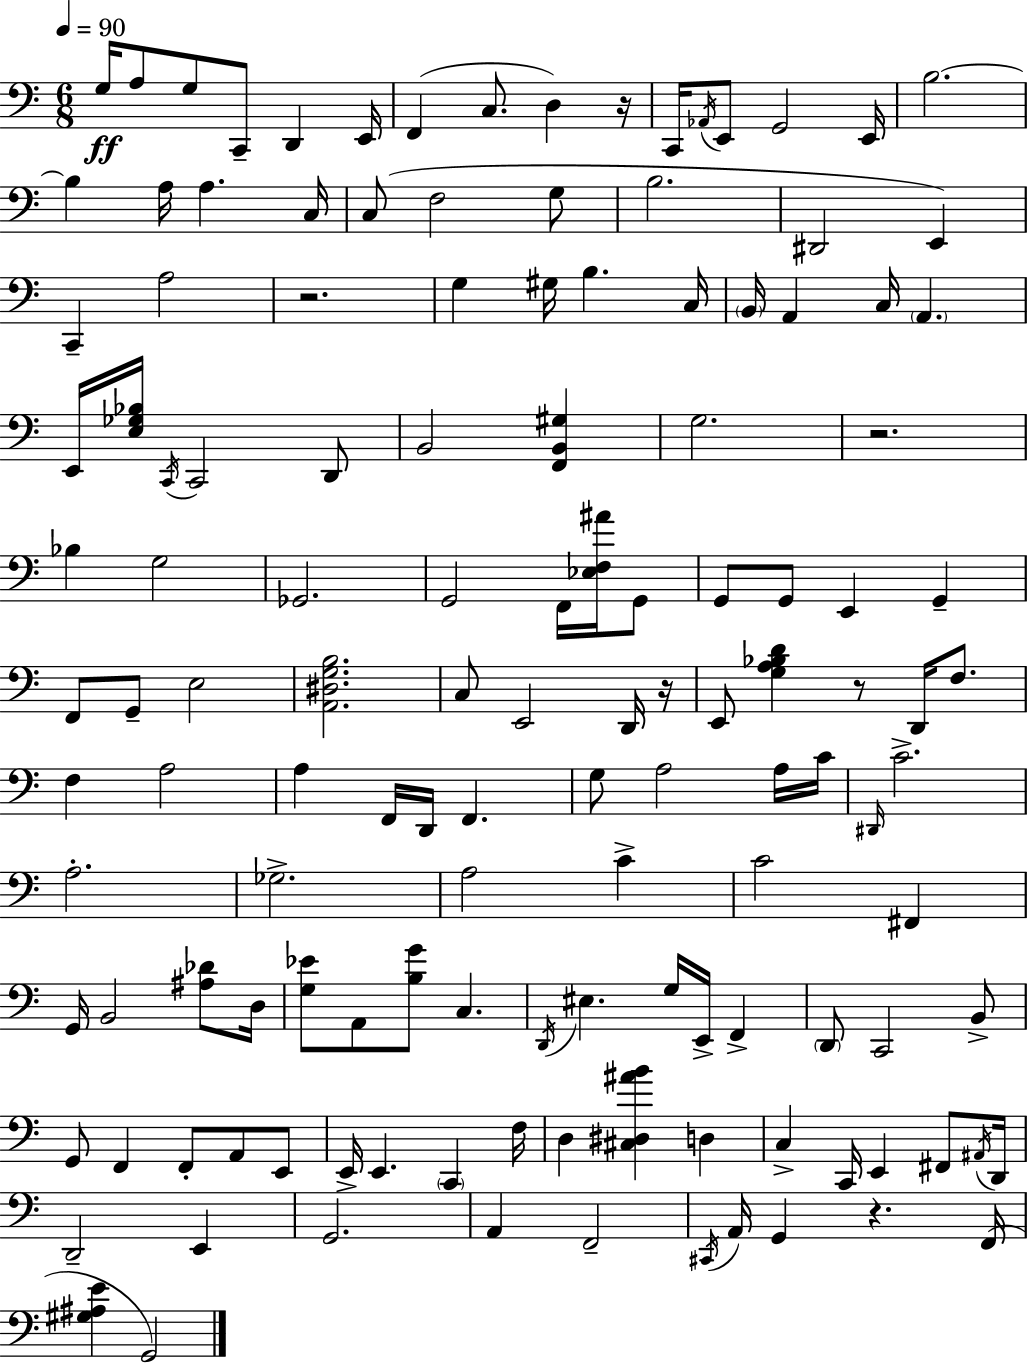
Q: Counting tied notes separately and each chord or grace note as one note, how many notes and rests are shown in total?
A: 134